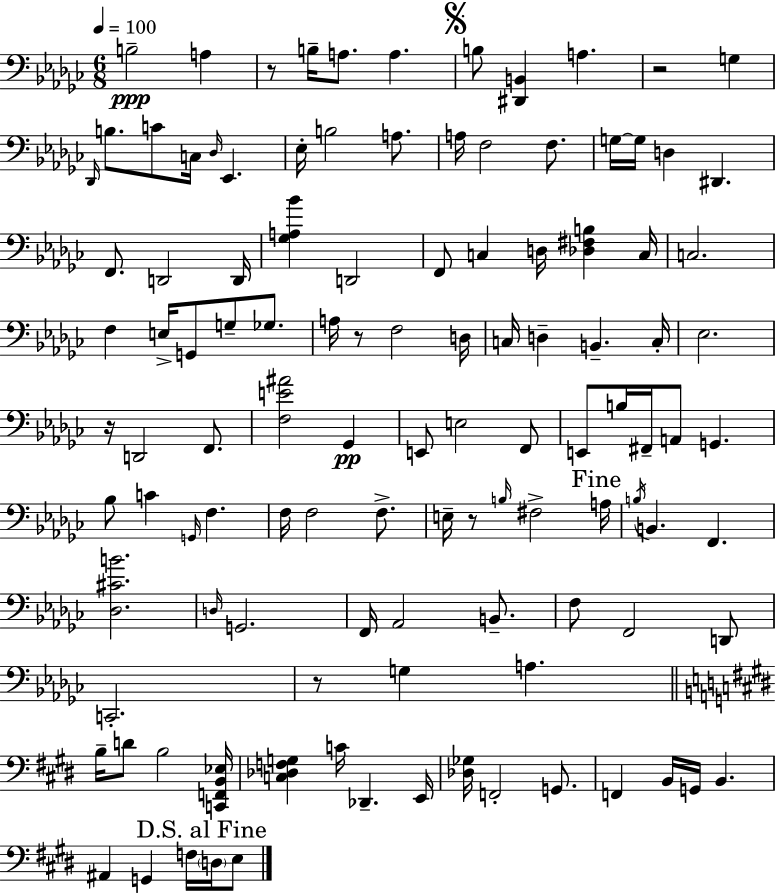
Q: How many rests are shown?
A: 6